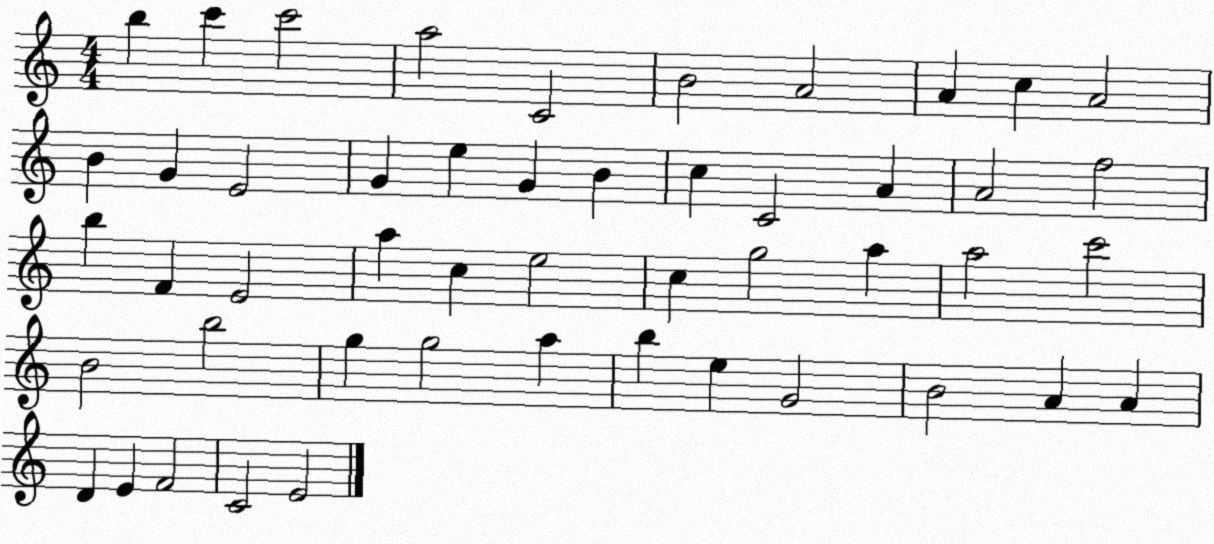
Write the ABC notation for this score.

X:1
T:
M:4/4
L:1/8
K:C
b2 c'2 c'4 | a4 C4 | B4 A4 | A2 c2 A4 |
B2 G2 E4 | G2 e2 G2 B2 | c2 C4 A2 | A4 f4 |
b2 F2 E4 | a2 c2 e4 | c2 g4 a2 | a4 c'4 |
B4 b4 | g2 g4 a2 | b2 e2 G4 | B4 A2 A2 |
D2 E2 F4 | C4 E4 |]